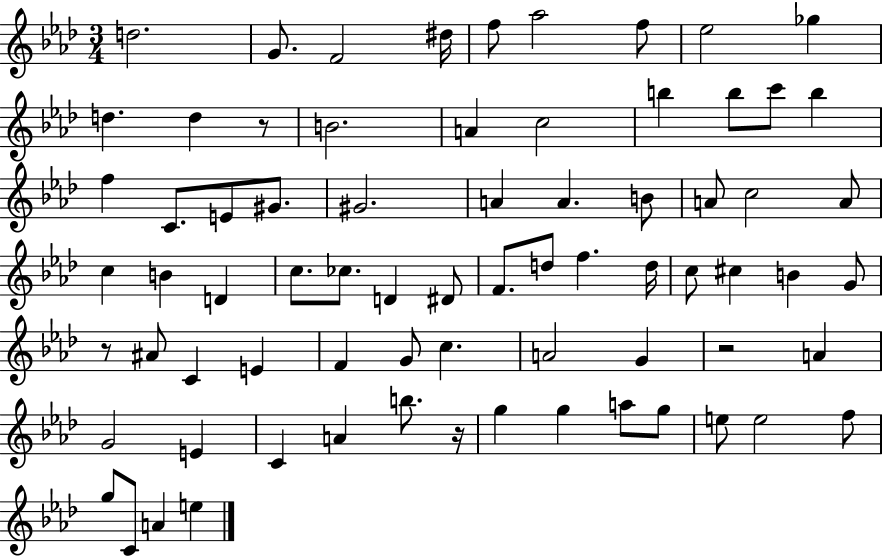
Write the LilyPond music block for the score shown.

{
  \clef treble
  \numericTimeSignature
  \time 3/4
  \key aes \major
  d''2. | g'8. f'2 dis''16 | f''8 aes''2 f''8 | ees''2 ges''4 | \break d''4. d''4 r8 | b'2. | a'4 c''2 | b''4 b''8 c'''8 b''4 | \break f''4 c'8. e'8 gis'8. | gis'2. | a'4 a'4. b'8 | a'8 c''2 a'8 | \break c''4 b'4 d'4 | c''8. ces''8. d'4 dis'8 | f'8. d''8 f''4. d''16 | c''8 cis''4 b'4 g'8 | \break r8 ais'8 c'4 e'4 | f'4 g'8 c''4. | a'2 g'4 | r2 a'4 | \break g'2 e'4 | c'4 a'4 b''8. r16 | g''4 g''4 a''8 g''8 | e''8 e''2 f''8 | \break g''8 c'8 a'4 e''4 | \bar "|."
}